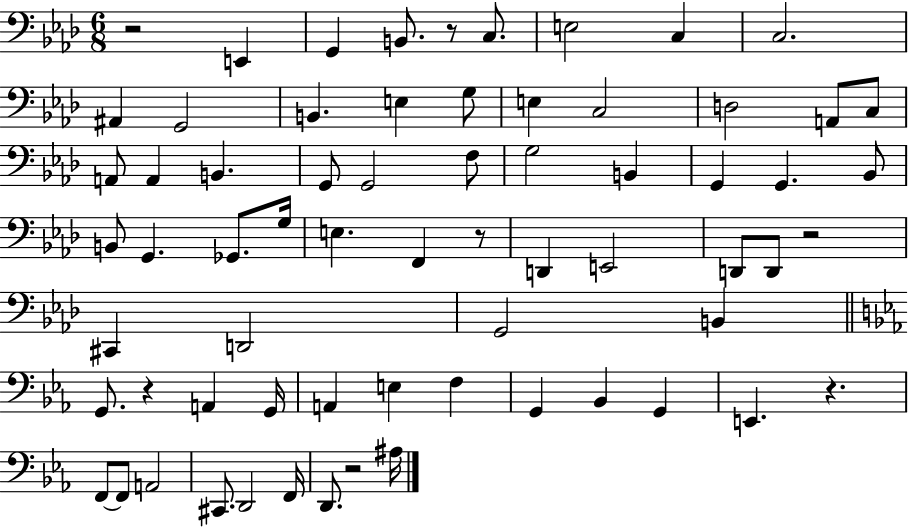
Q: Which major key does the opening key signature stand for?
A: Ab major